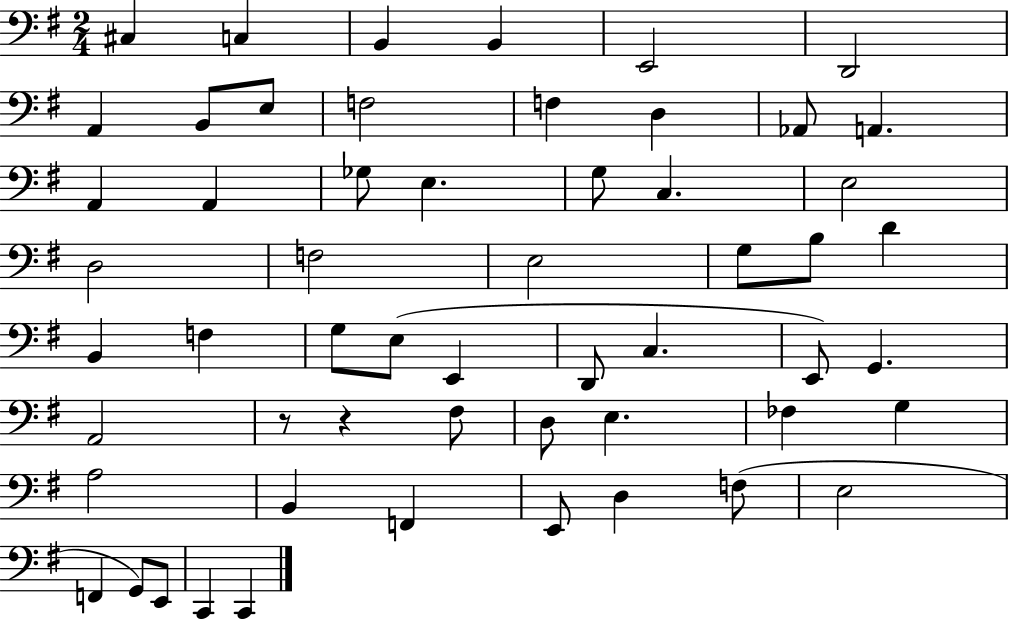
X:1
T:
M:2/4
L:1/8
K:G clef=bass
^C,2 =C,2 | B,,2 B,,2 | E,,4 | D,,4 |
A,,2 B,, E, | =F,4 | =F,2 D,2 | _A,, =A,,3 |
A,,2 A,,2 | _G, E,3 | G, C,3 | E,4 |
D,4 | =F,4 | E,4 | G, B, D2 |
B,,2 =F,2 | G, (E, E,,2 | D,, C,3 | E,,) G,,3 |
A,,4 | z z2 F, | D, E,3 | _F,2 G,2 |
A,4 | B,,2 =F,,2 | E,, D,2 (=F, | E,4 |
=F,,2 G,,) E,, | C,,2 C,,2 |]